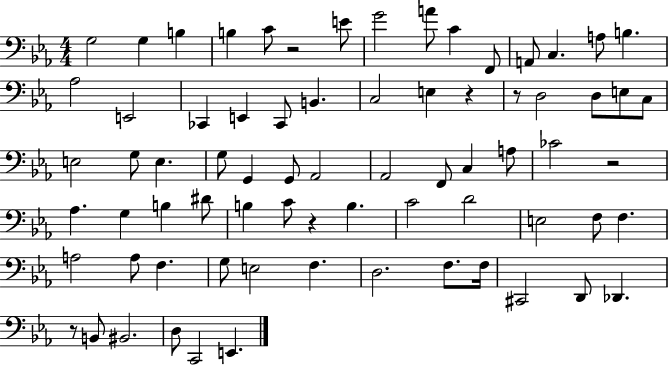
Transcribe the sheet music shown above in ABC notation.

X:1
T:
M:4/4
L:1/8
K:Eb clef=bass
G,4 G,2 =B,2 | =B,2 C z4 =E | G4 =A C2 F,, | =A,, C,3 =A, =B,3 |
A,4 =E,,4 | _C,,2 =E,,2 _C,, =B,,3 | C,4 =E,2 z2 | z D,4 D, =E, C, |
=E,4 G, =E,3 | G, G,,2 G,, A,,4 | A,,4 F,, C,2 =A, | _C4 z4 |
A,3 G,2 =B,2 ^D | =B,2 C z2 =B,3 | C4 D4 | =E,4 F, F,3 |
=A,4 =A, F,3 | G, =E,4 F,3 | D,6 F,3/2 F,/2 | ^C,,4 D,, _D,,3 |
z =B,, ^B,,6 | D, C,,4 =E,,3 |]